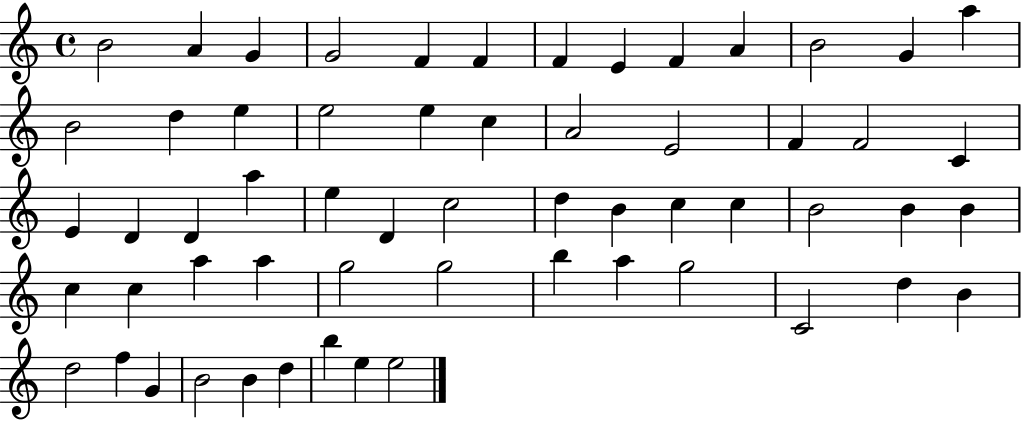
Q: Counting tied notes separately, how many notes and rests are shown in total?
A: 59